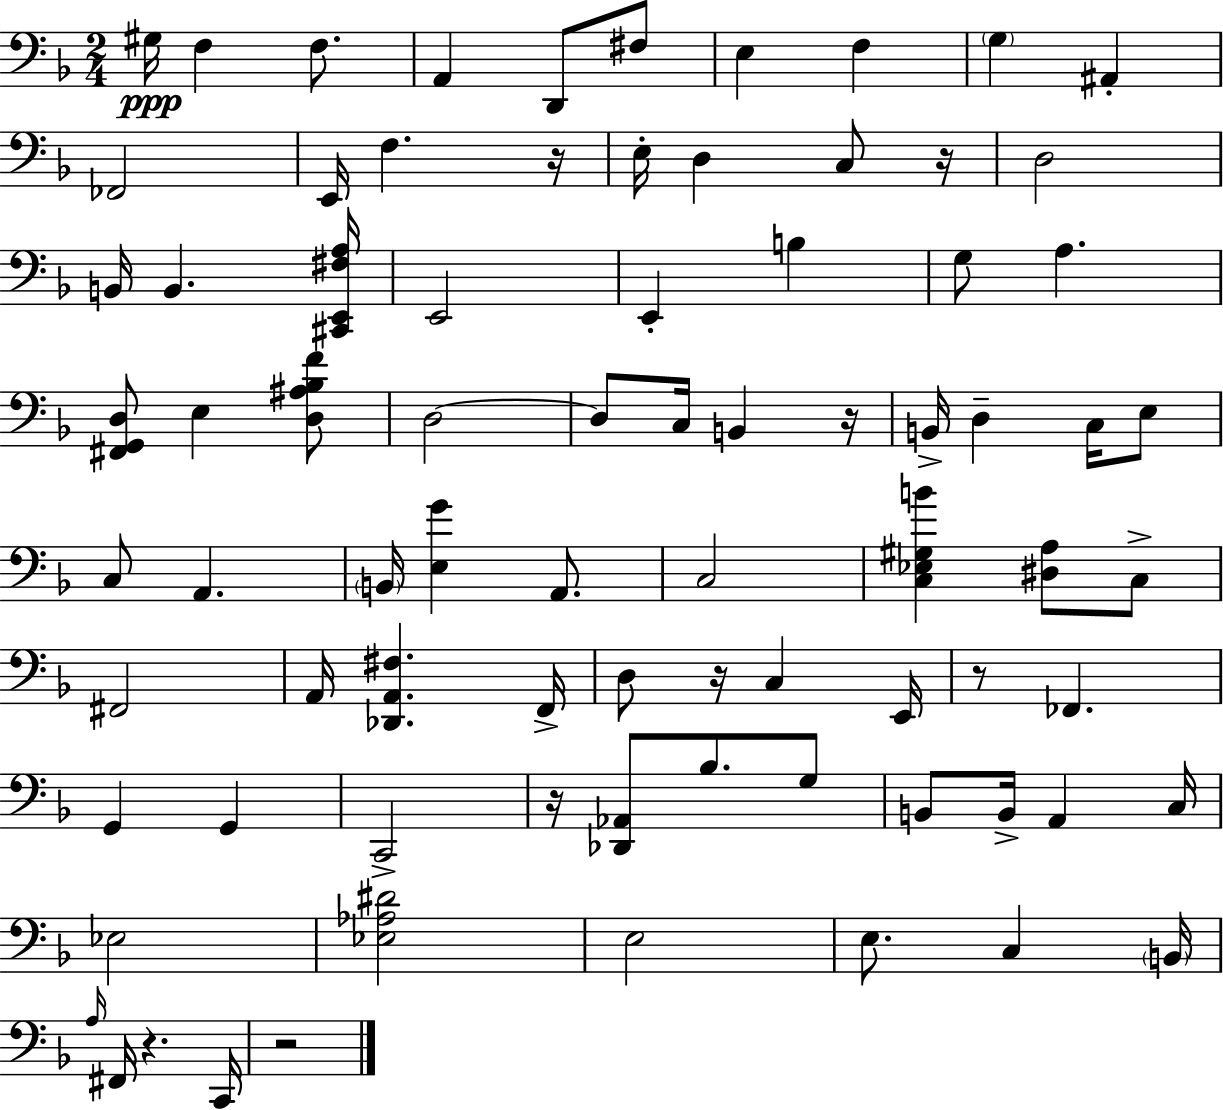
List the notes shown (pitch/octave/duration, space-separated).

G#3/s F3/q F3/e. A2/q D2/e F#3/e E3/q F3/q G3/q A#2/q Fb2/h E2/s F3/q. R/s E3/s D3/q C3/e R/s D3/h B2/s B2/q. [C#2,E2,F#3,A3]/s E2/h E2/q B3/q G3/e A3/q. [F#2,G2,D3]/e E3/q [D3,A#3,Bb3,F4]/e D3/h D3/e C3/s B2/q R/s B2/s D3/q C3/s E3/e C3/e A2/q. B2/s [E3,G4]/q A2/e. C3/h [C3,Eb3,G#3,B4]/q [D#3,A3]/e C3/e F#2/h A2/s [Db2,A2,F#3]/q. F2/s D3/e R/s C3/q E2/s R/e Fb2/q. G2/q G2/q C2/h R/s [Db2,Ab2]/e Bb3/e. G3/e B2/e B2/s A2/q C3/s Eb3/h [Eb3,Ab3,D#4]/h E3/h E3/e. C3/q B2/s {A3/s} F#2/s R/q. C2/s R/h